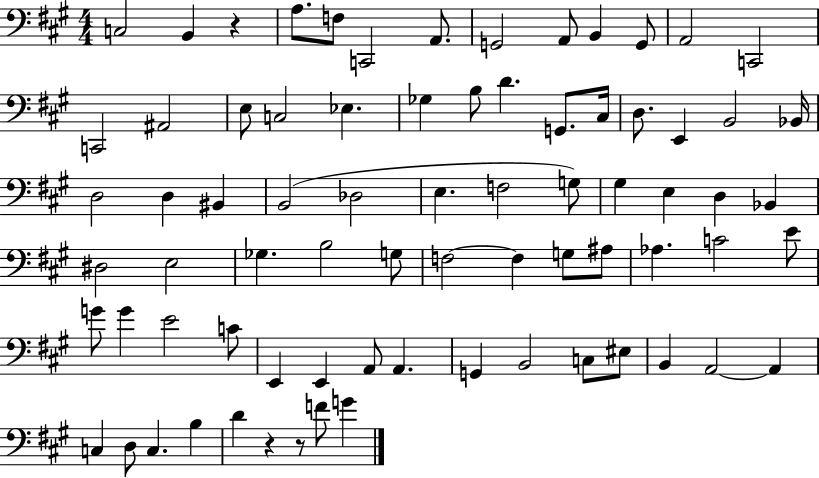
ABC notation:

X:1
T:
M:4/4
L:1/8
K:A clef=bass
=C,4 B,,2 z2 | A,3/2 =F, =C,,4 A,,3/2 | =G,,4 A,, B,,2 =G,, | A,,4 =C,,4 |
=C,,4 ^A,,4 | E, =C,4 _E,3 | _G,2 B, D3 =G,,3/2 C,/2 | D,3/2 E,,2 B,,4 _B,,/2 |
D,4 D,2 ^B,,2 | (B,,4 _D,4 | E,3 =F,4 =G,) | G,2 E,2 D,2 _B,,2 |
^D,4 E,4 | _G,3 B,4 =G, | =F,4- =F,2 =G, ^A, | _A,3 =C4 E |
=G =G2 E4 =C | E,,2 E,,2 A,, A,,3 | =G,,2 B,,4 =C, ^E, | B,,2 A,,4- A,,2 |
=C,2 D, =C,3 B,2 | D2 z2 z =F =G2 |]